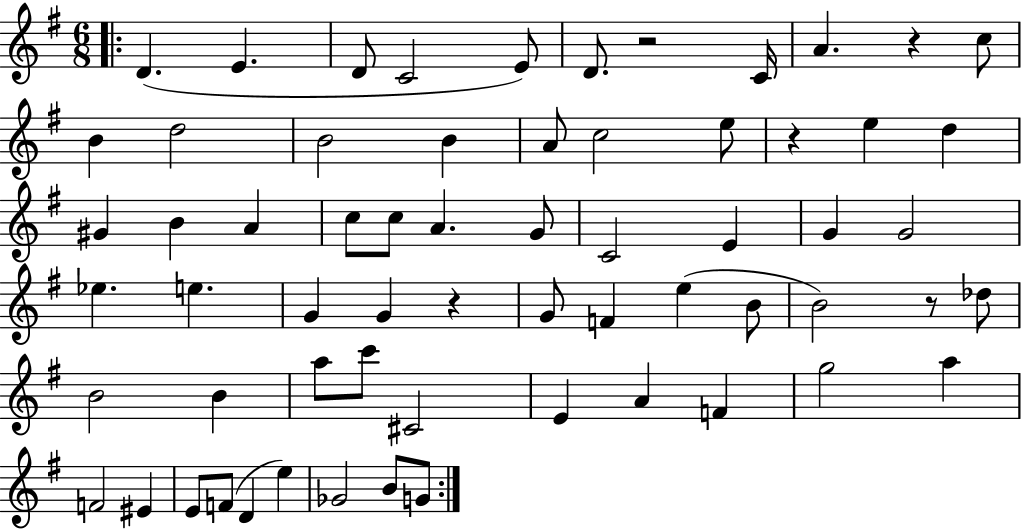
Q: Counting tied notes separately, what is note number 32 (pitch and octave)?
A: G4